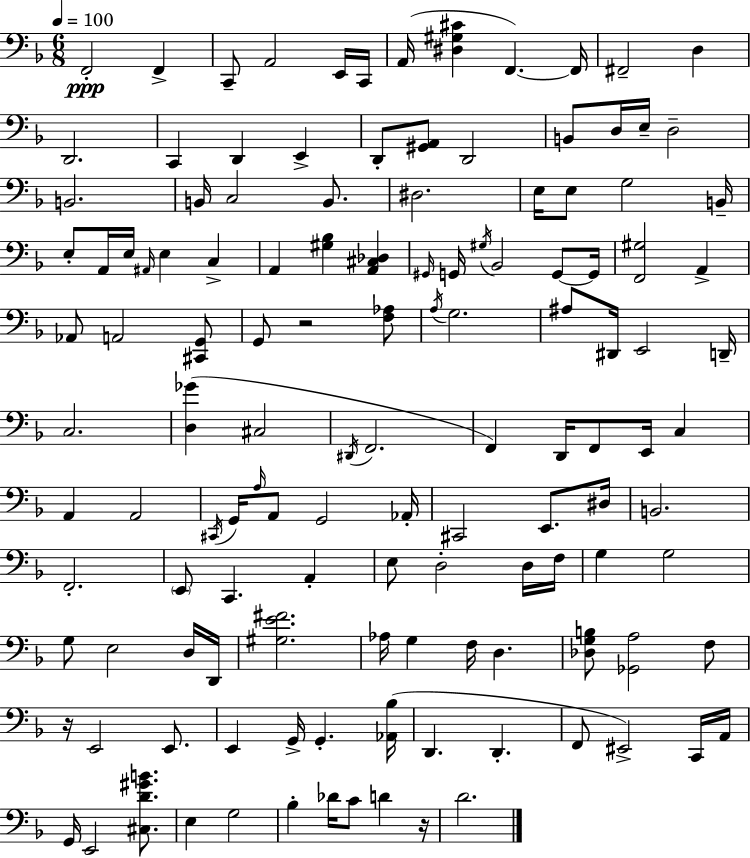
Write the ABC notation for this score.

X:1
T:
M:6/8
L:1/8
Q:1/4=100
K:F clef=bass
!ppp!.F,,4 !accent!F,,2 | !tenuto!C,, A,,4 E,,/2 C,,/2 | (A,,/2 [^D,^G,^C]2 F,,3-) F,,/2 | !tenuto!^F,,4 D,2 |
D,,6 | C,,2 D,,2 !accent!E,,2 | .D,, [^G,,A,,] D,,4 | =B,, D,/2 !tenuto!E,/2 !tenuto!D,4 |
=B,,6 | =B,,/2 C,4 =B,,3/2 | ^D,6 | E,/2 E, G,4 !tenuto!=B,,/2 |
.E, A,,/2 E,/2 {^A,,/2} E,2 !accent!C,2 | A,,2 [^G,B,]2 [A,,^C,_D,]2 | {^G,,/2} =G,,/2 {/^G,/2} B,,4 =G,,- =G,,/2 | [F,,^G,]4 !accent!A,,2 |
_A,, =A,,4 [^C,,G,,] | G,, z4 [F,_A,] | {/A,/2} G,6 | ^A, ^D,,/2 E,,4 !tenuto!=D,,/2 |
C,6 | ([D,_G]2 ^C,4 | {/^D,,/2} F,,6 | F,,2) D,,/2 F,, E,,/2 C,2 |
A,,2 A,,4 | {/^C,,/2} G,,/2 {A,/2} A,, G,,4 ._A,,/2 | ^C,,4 E,,3/2 ^D,/2 | =B,,6 |
.F,,6 | E,, C,,3 .A,,2 | E, .D,4 D,/2 F,/2 | G,2 G,4 |
G, E,4 D,/2 D,,/2 | [^G,E^F]6 | _A,/2 G,2 F,/2 D,3 | [_D,G,=B,] [_G,,A,]4 F, |
z/2 E,,4 E,,3/2 | E,,2 !accent!G,,/2 .G,,3 ([_A,,B,]/2 | D,,3 .D,,3 | F,, !accent!^E,,4) C,,/2 A,,/2 |
G,,/2 E,,4 [^C,D^G=B]3/2 | E,2 G,4 | .B,2 _D/2 C =D2 z/2 | D6 |]